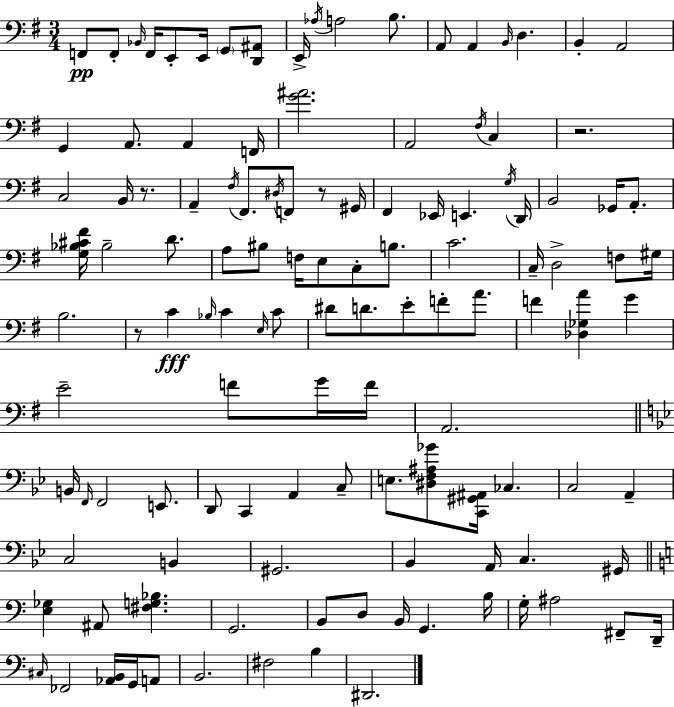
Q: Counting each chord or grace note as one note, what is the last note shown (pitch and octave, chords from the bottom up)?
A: D#2